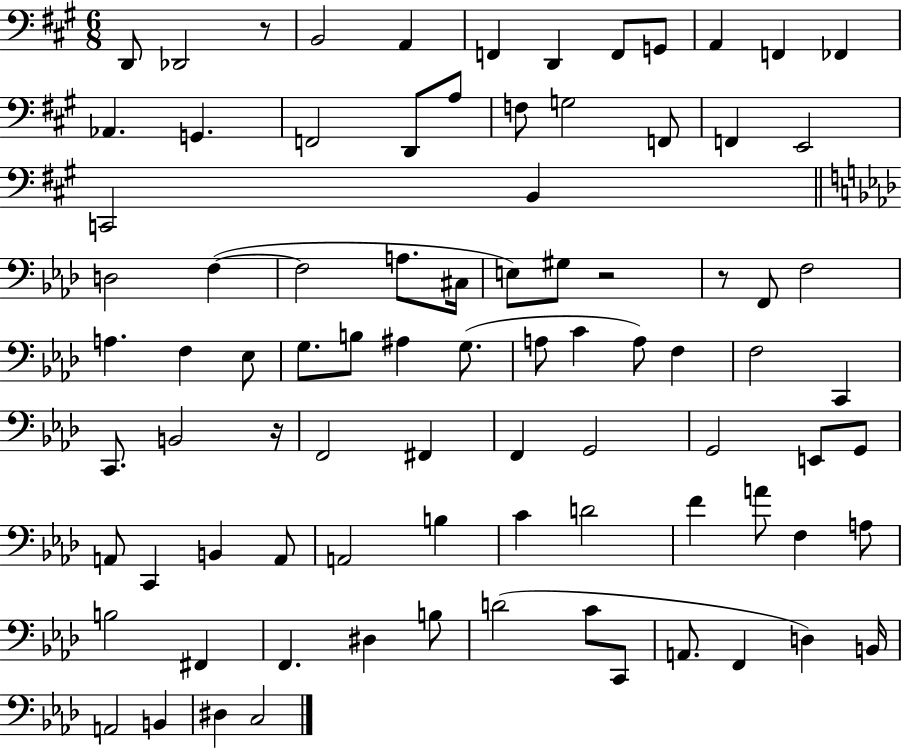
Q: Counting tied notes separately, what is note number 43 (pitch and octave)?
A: F3